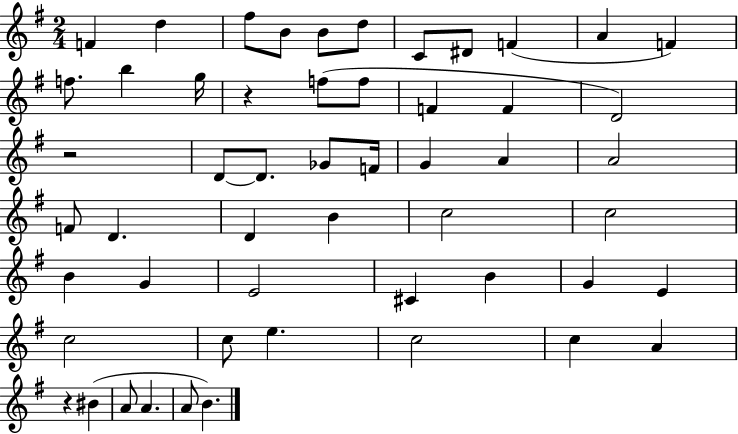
F4/q D5/q F#5/e B4/e B4/e D5/e C4/e D#4/e F4/q A4/q F4/q F5/e. B5/q G5/s R/q F5/e F5/e F4/q F4/q D4/h R/h D4/e D4/e. Gb4/e F4/s G4/q A4/q A4/h F4/e D4/q. D4/q B4/q C5/h C5/h B4/q G4/q E4/h C#4/q B4/q G4/q E4/q C5/h C5/e E5/q. C5/h C5/q A4/q R/q B#4/q A4/e A4/q. A4/e B4/q.